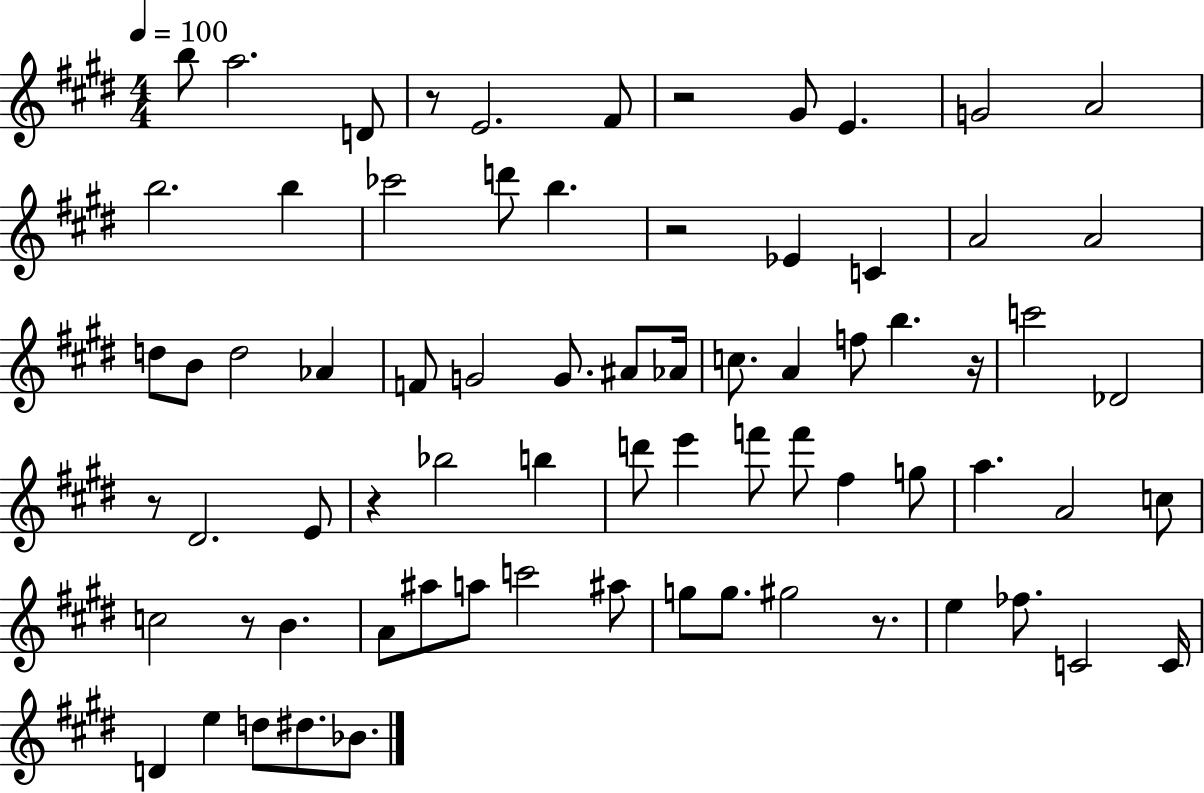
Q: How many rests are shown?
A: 8